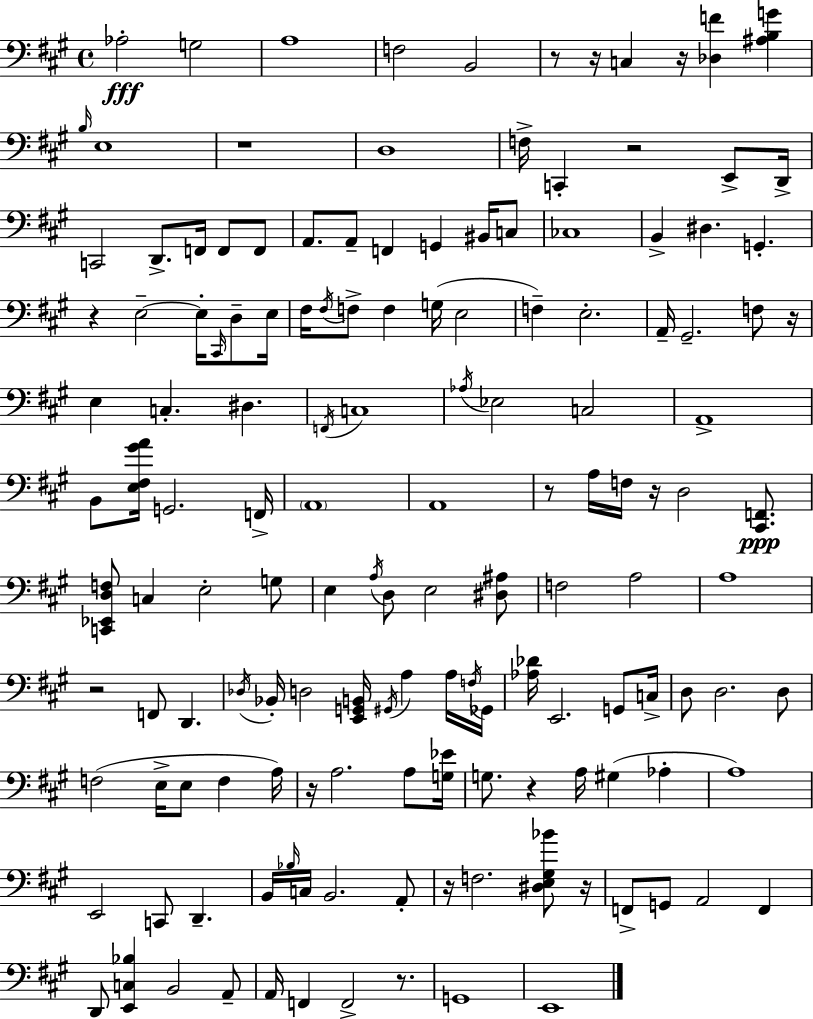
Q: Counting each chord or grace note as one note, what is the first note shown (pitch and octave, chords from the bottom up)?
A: Ab3